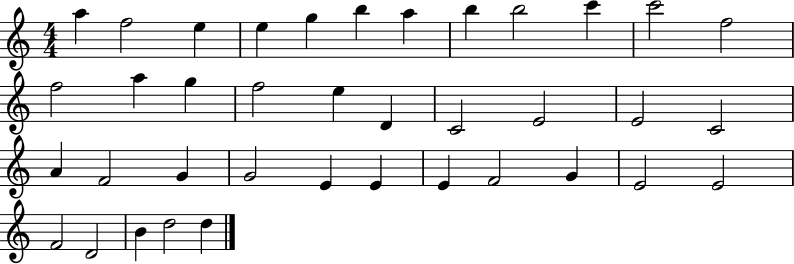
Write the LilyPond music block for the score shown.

{
  \clef treble
  \numericTimeSignature
  \time 4/4
  \key c \major
  a''4 f''2 e''4 | e''4 g''4 b''4 a''4 | b''4 b''2 c'''4 | c'''2 f''2 | \break f''2 a''4 g''4 | f''2 e''4 d'4 | c'2 e'2 | e'2 c'2 | \break a'4 f'2 g'4 | g'2 e'4 e'4 | e'4 f'2 g'4 | e'2 e'2 | \break f'2 d'2 | b'4 d''2 d''4 | \bar "|."
}